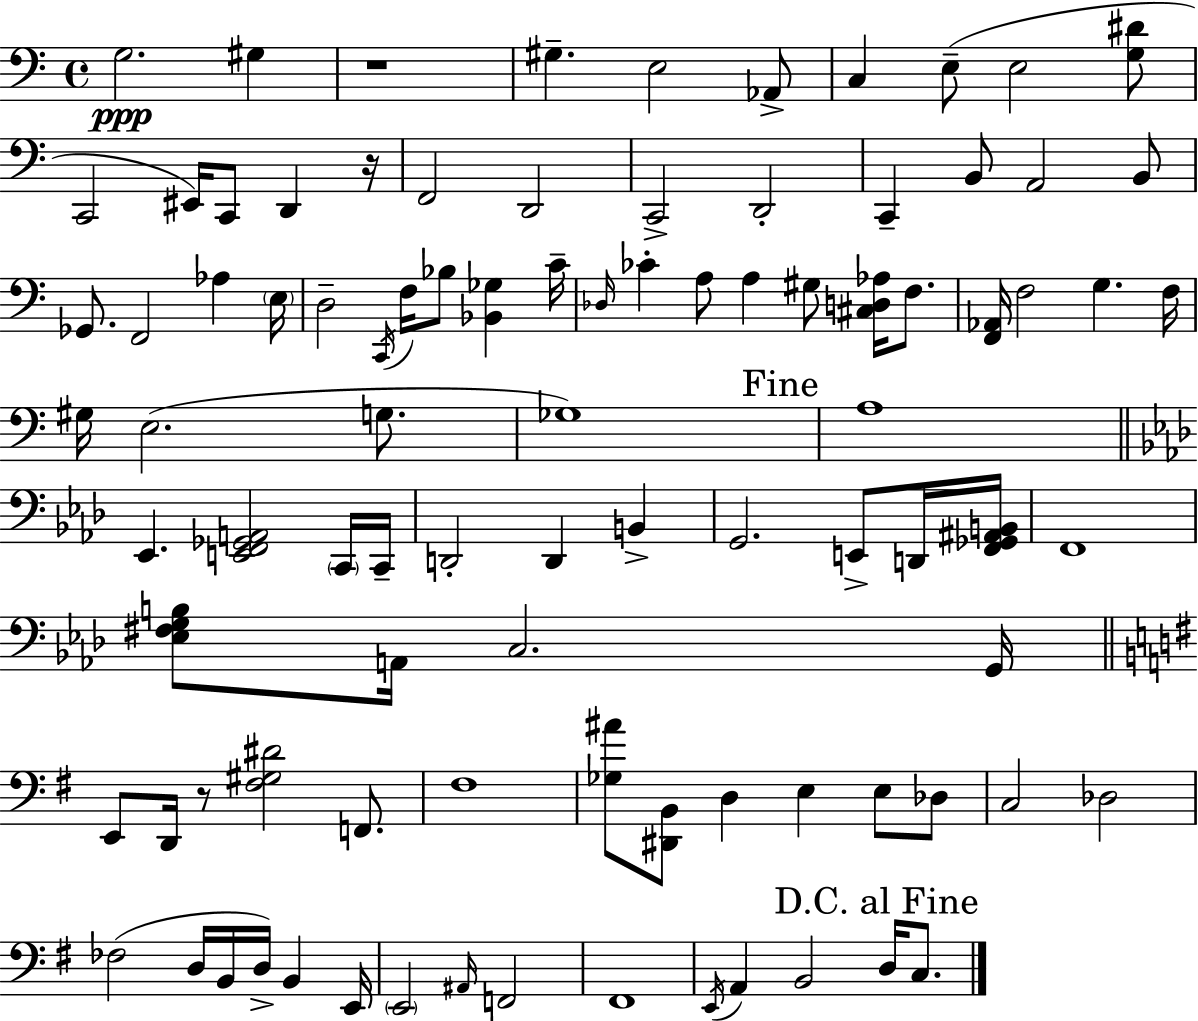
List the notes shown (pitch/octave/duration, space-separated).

G3/h. G#3/q R/w G#3/q. E3/h Ab2/e C3/q E3/e E3/h [G3,D#4]/e C2/h E#2/s C2/e D2/q R/s F2/h D2/h C2/h D2/h C2/q B2/e A2/h B2/e Gb2/e. F2/h Ab3/q E3/s D3/h {C2/s} F3/s Bb3/e [Bb2,Gb3]/q C4/s {Db3/s} Cb4/q A3/e A3/q G#3/e [C#3,D3,Ab3]/s F3/e. [F2,Ab2]/s F3/h G3/q. F3/s G#3/s E3/h. G3/e. Gb3/w A3/w Eb2/q. [E2,F2,Gb2,A2]/h C2/s C2/s D2/h D2/q B2/q G2/h. E2/e D2/s [F2,Gb2,A#2,B2]/s F2/w [Eb3,F#3,G3,B3]/e A2/s C3/h. G2/s E2/e D2/s R/e [F#3,G#3,D#4]/h F2/e. F#3/w [Gb3,A#4]/e [D#2,B2]/e D3/q E3/q E3/e Db3/e C3/h Db3/h Fb3/h D3/s B2/s D3/s B2/q E2/s E2/h {A#2/s} F2/h F#2/w {E2/s} A2/q B2/h D3/s C3/e.